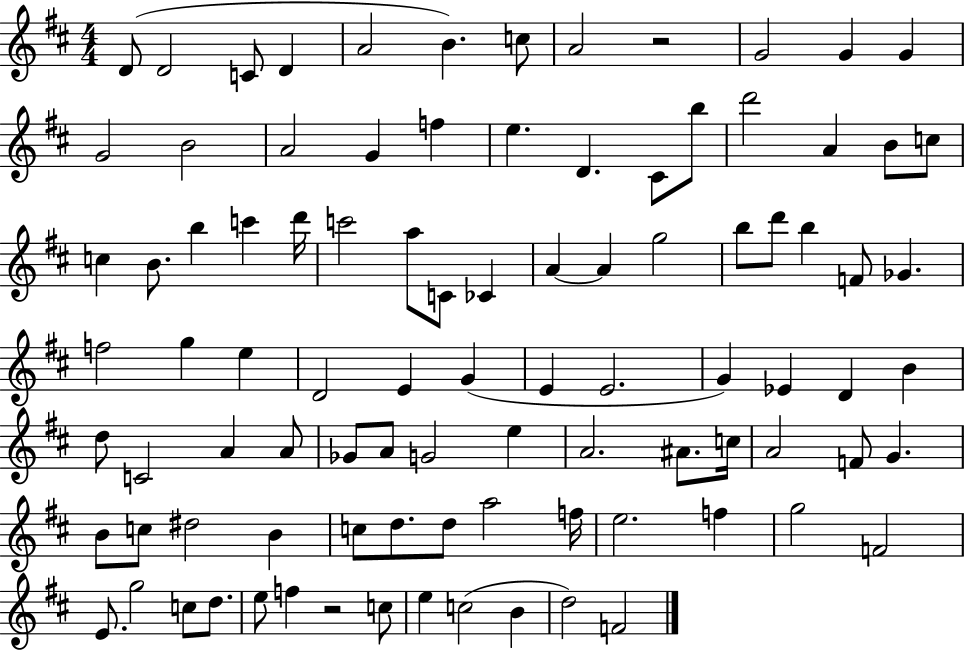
D4/e D4/h C4/e D4/q A4/h B4/q. C5/e A4/h R/h G4/h G4/q G4/q G4/h B4/h A4/h G4/q F5/q E5/q. D4/q. C#4/e B5/e D6/h A4/q B4/e C5/e C5/q B4/e. B5/q C6/q D6/s C6/h A5/e C4/e Cb4/q A4/q A4/q G5/h B5/e D6/e B5/q F4/e Gb4/q. F5/h G5/q E5/q D4/h E4/q G4/q E4/q E4/h. G4/q Eb4/q D4/q B4/q D5/e C4/h A4/q A4/e Gb4/e A4/e G4/h E5/q A4/h. A#4/e. C5/s A4/h F4/e G4/q. B4/e C5/e D#5/h B4/q C5/e D5/e. D5/e A5/h F5/s E5/h. F5/q G5/h F4/h E4/e. G5/h C5/e D5/e. E5/e F5/q R/h C5/e E5/q C5/h B4/q D5/h F4/h